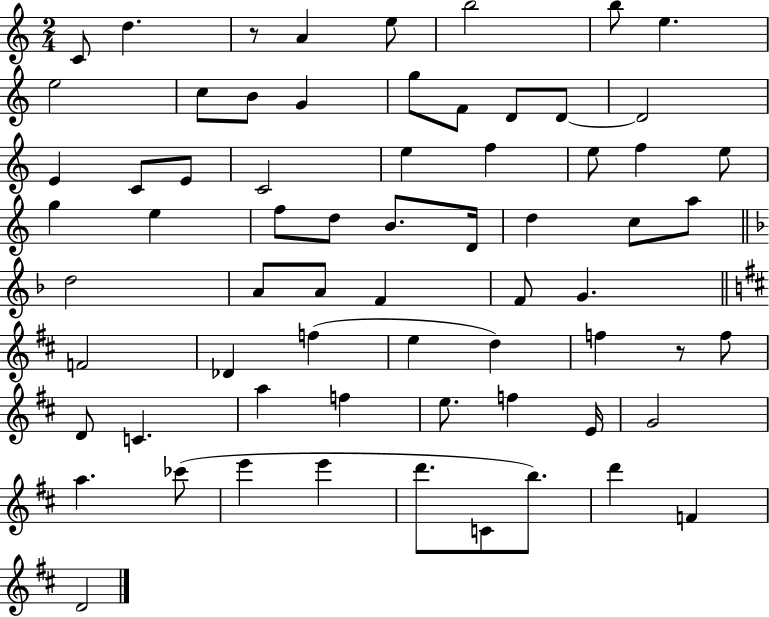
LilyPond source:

{
  \clef treble
  \numericTimeSignature
  \time 2/4
  \key c \major
  c'8 d''4. | r8 a'4 e''8 | b''2 | b''8 e''4. | \break e''2 | c''8 b'8 g'4 | g''8 f'8 d'8 d'8~ | d'2 | \break e'4 c'8 e'8 | c'2 | e''4 f''4 | e''8 f''4 e''8 | \break g''4 e''4 | f''8 d''8 b'8. d'16 | d''4 c''8 a''8 | \bar "||" \break \key f \major d''2 | a'8 a'8 f'4 | f'8 g'4. | \bar "||" \break \key d \major f'2 | des'4 f''4( | e''4 d''4) | f''4 r8 f''8 | \break d'8 c'4. | a''4 f''4 | e''8. f''4 e'16 | g'2 | \break a''4. ces'''8( | e'''4 e'''4 | d'''8. c'8 b''8.) | d'''4 f'4 | \break d'2 | \bar "|."
}